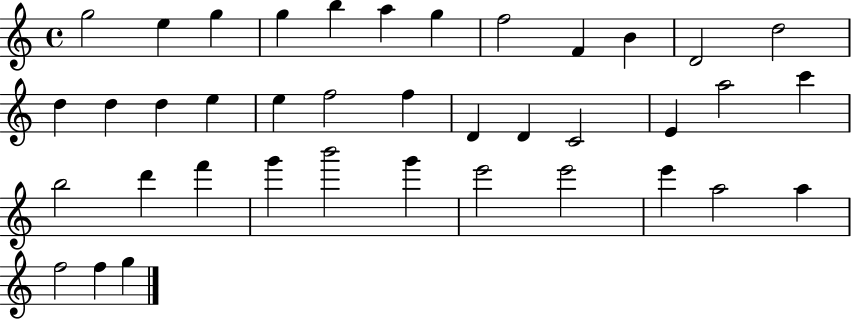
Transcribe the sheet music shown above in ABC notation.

X:1
T:
M:C
L:1/8
K:C
g4 e2 g2 | g2 b2 a2 g2 | f4 F2 B2 | D4 d4 |
d2 d2 d2 e2 | e2 f4 f2 | D2 D2 C4 | E2 a4 c'2 |
b4 d'2 f'2 | g'2 b'4 g'2 | e'4 e'4 | e'2 a4 a2 |
f4 f2 g2 |]